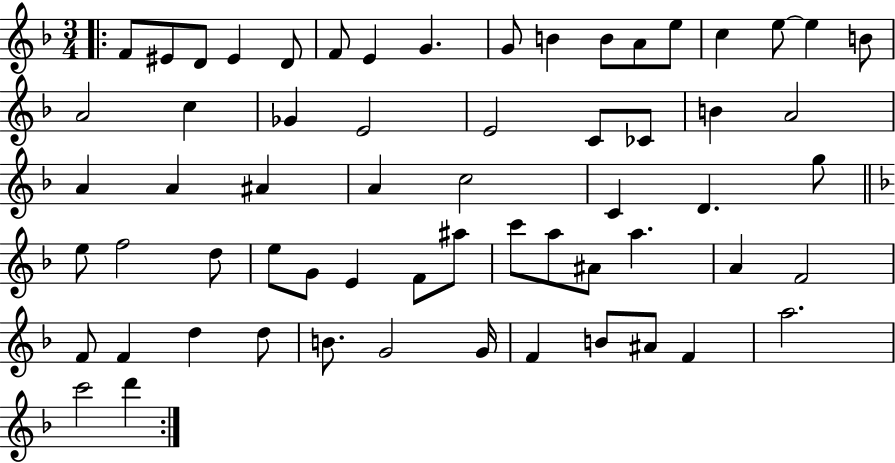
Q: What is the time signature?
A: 3/4